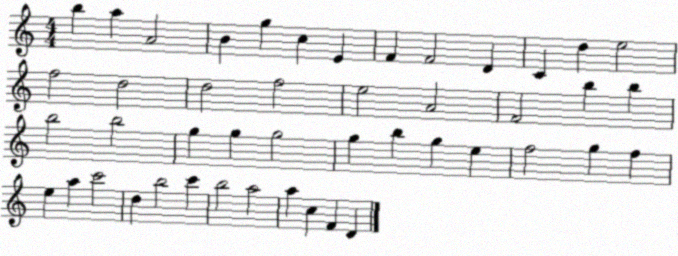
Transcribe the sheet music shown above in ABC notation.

X:1
T:
M:4/4
L:1/8
K:C
b2 a2 A4 | B2 g2 c2 E2 | F2 F4 D2 | C2 d2 e4 |
f4 d4 | d4 f4 | e4 A4 | F4 b2 b2 |
b4 b4 | g2 g2 g4 | g2 b2 g2 e2 | f4 g2 f2 |
e2 a2 c'4 | d2 b4 c'2 | b4 a4 | a2 c2 F2 D2 |]